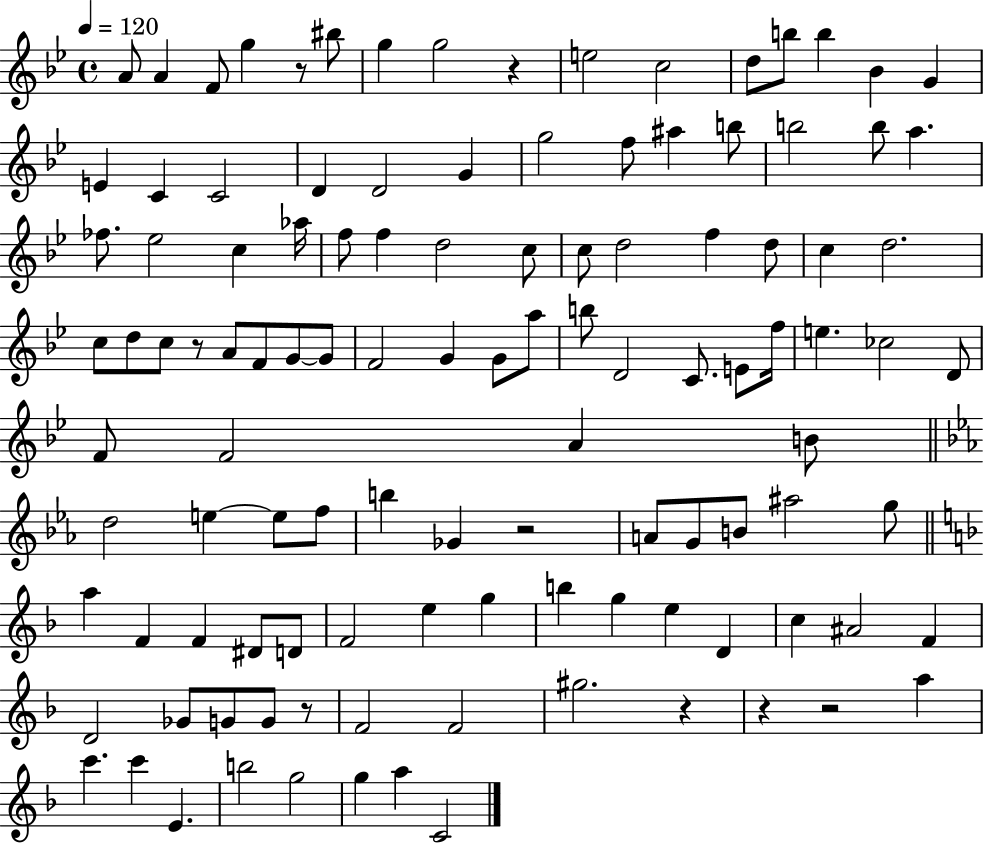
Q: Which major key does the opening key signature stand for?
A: Bb major